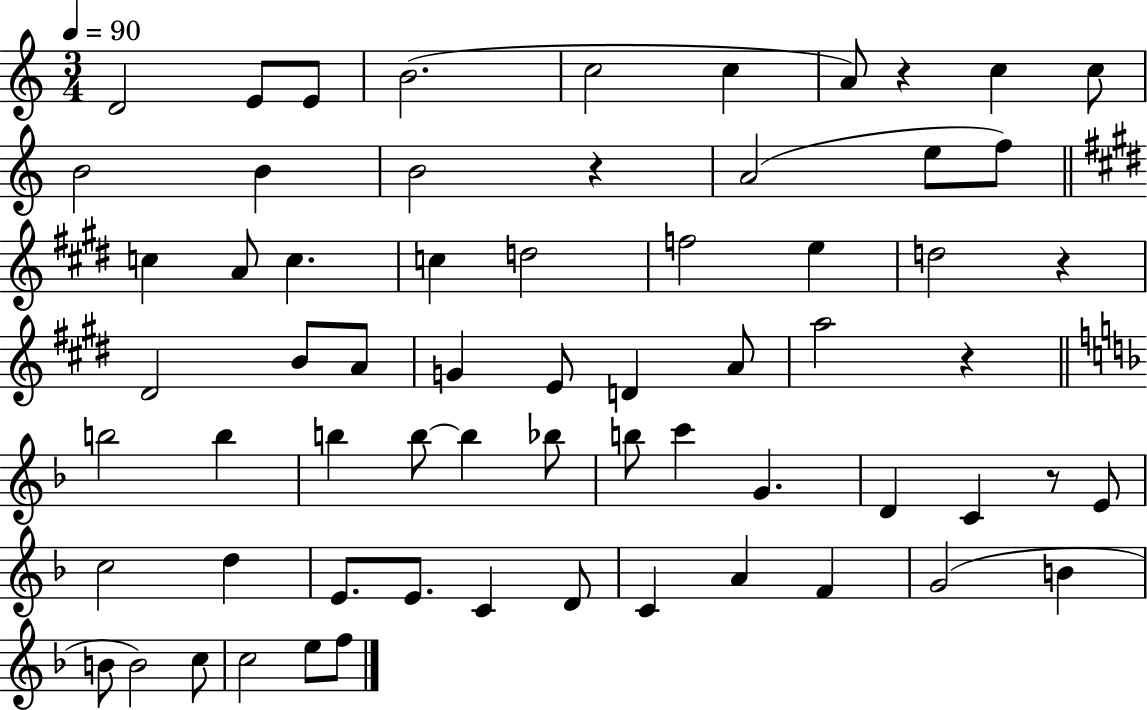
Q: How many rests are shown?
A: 5